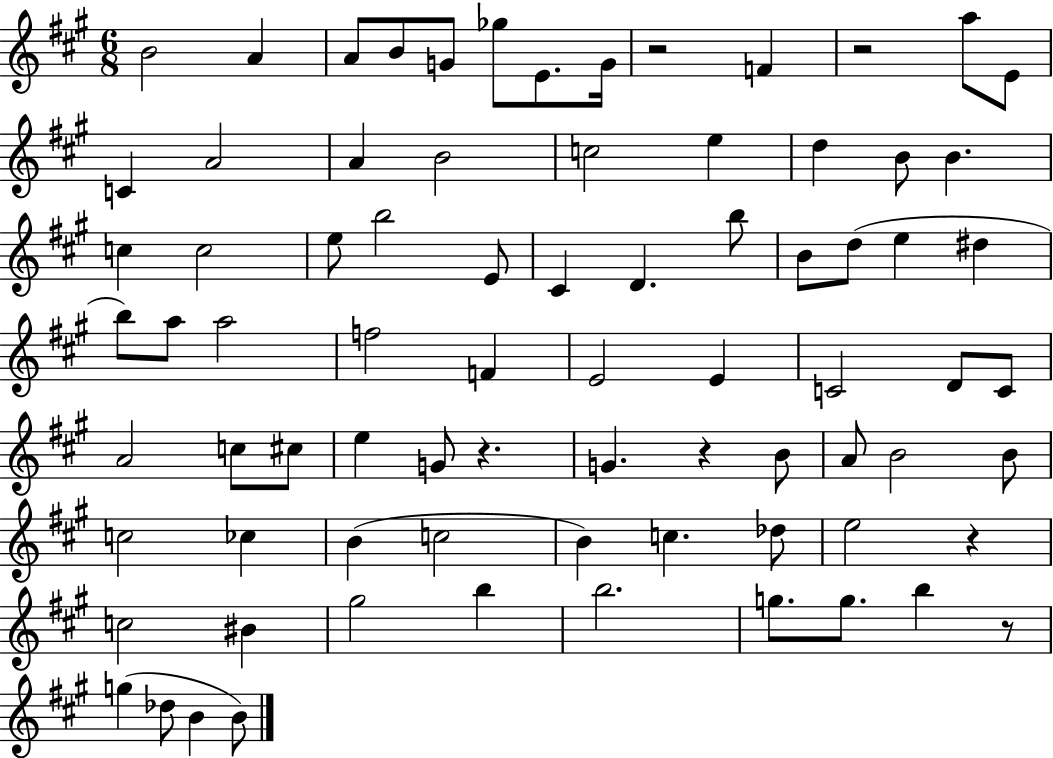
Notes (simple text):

B4/h A4/q A4/e B4/e G4/e Gb5/e E4/e. G4/s R/h F4/q R/h A5/e E4/e C4/q A4/h A4/q B4/h C5/h E5/q D5/q B4/e B4/q. C5/q C5/h E5/e B5/h E4/e C#4/q D4/q. B5/e B4/e D5/e E5/q D#5/q B5/e A5/e A5/h F5/h F4/q E4/h E4/q C4/h D4/e C4/e A4/h C5/e C#5/e E5/q G4/e R/q. G4/q. R/q B4/e A4/e B4/h B4/e C5/h Cb5/q B4/q C5/h B4/q C5/q. Db5/e E5/h R/q C5/h B#4/q G#5/h B5/q B5/h. G5/e. G5/e. B5/q R/e G5/q Db5/e B4/q B4/e